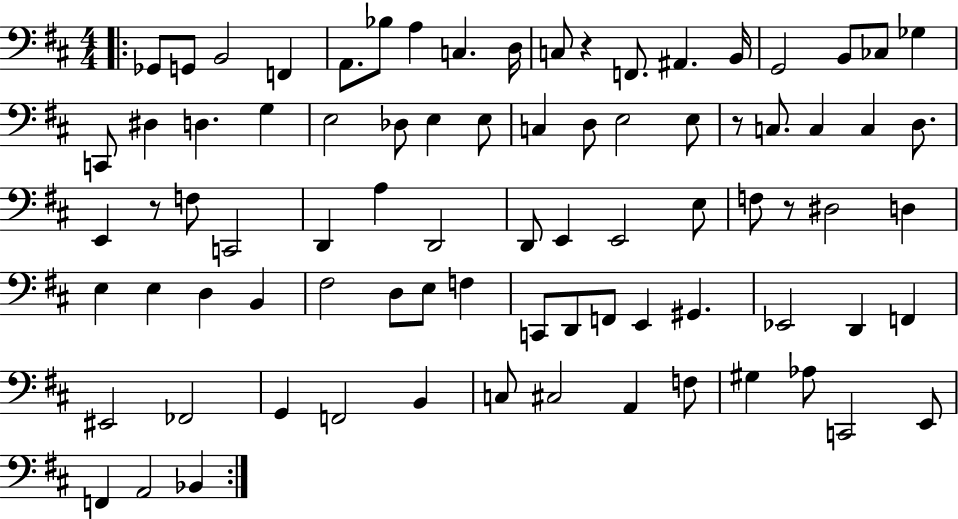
Gb2/e G2/e B2/h F2/q A2/e. Bb3/e A3/q C3/q. D3/s C3/e R/q F2/e. A#2/q. B2/s G2/h B2/e Cb3/e Gb3/q C2/e D#3/q D3/q. G3/q E3/h Db3/e E3/q E3/e C3/q D3/e E3/h E3/e R/e C3/e. C3/q C3/q D3/e. E2/q R/e F3/e C2/h D2/q A3/q D2/h D2/e E2/q E2/h E3/e F3/e R/e D#3/h D3/q E3/q E3/q D3/q B2/q F#3/h D3/e E3/e F3/q C2/e D2/e F2/e E2/q G#2/q. Eb2/h D2/q F2/q E#2/h Fb2/h G2/q F2/h B2/q C3/e C#3/h A2/q F3/e G#3/q Ab3/e C2/h E2/e F2/q A2/h Bb2/q